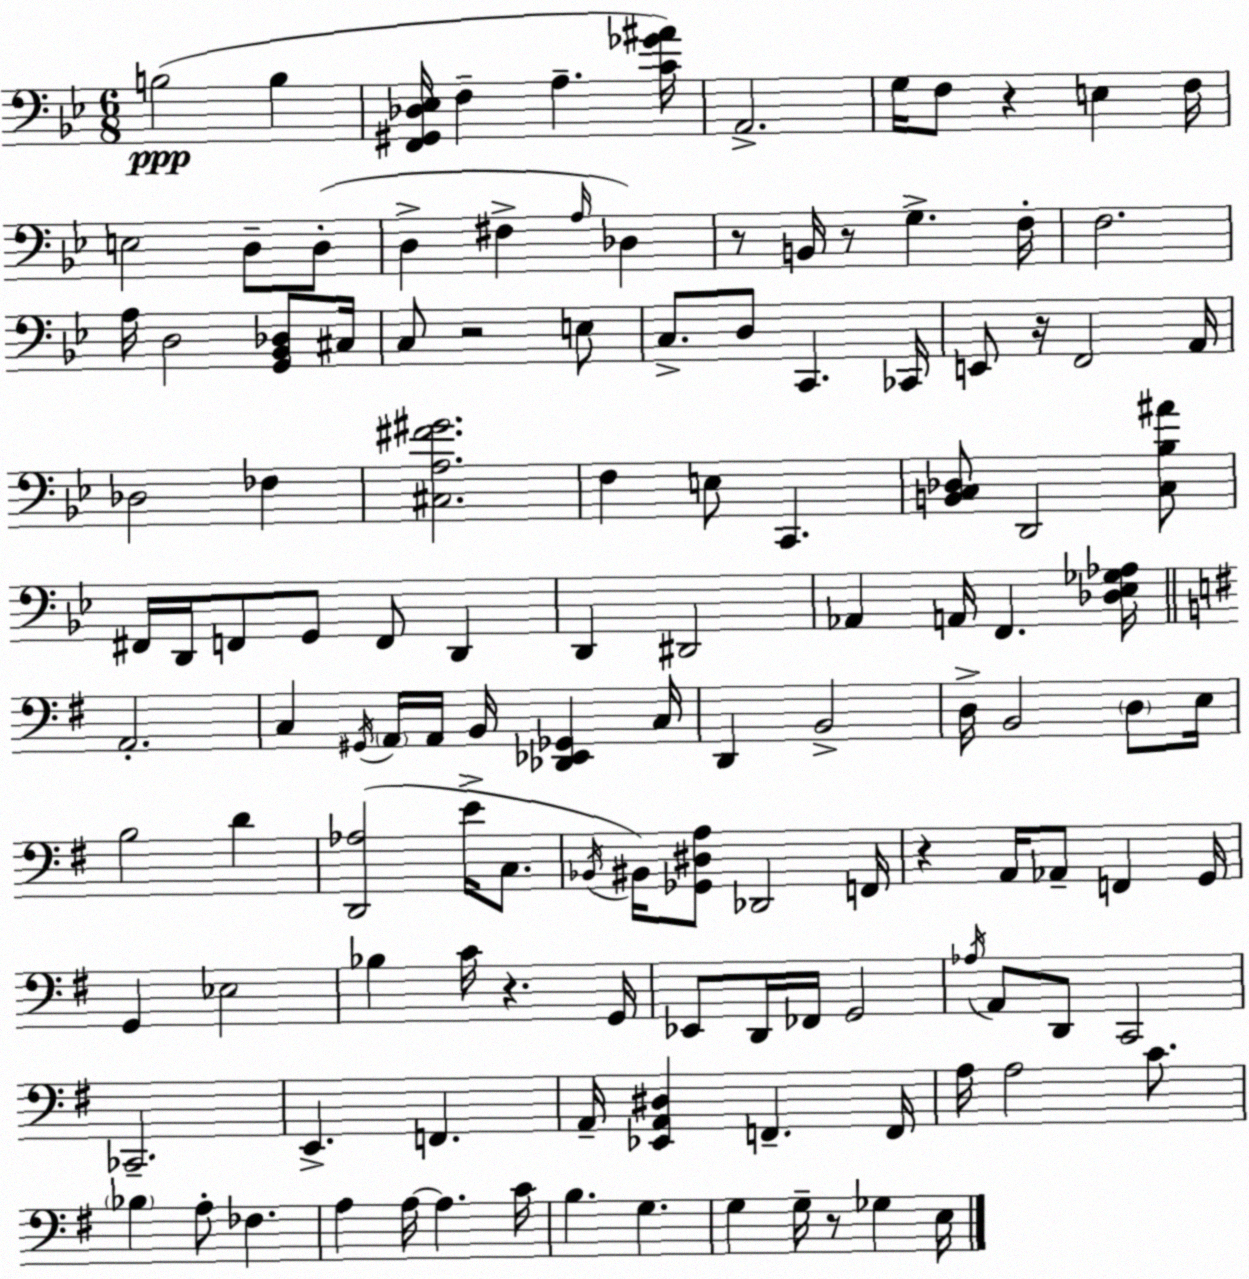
X:1
T:
M:6/8
L:1/8
K:Gm clef=bass
(!ppp!=B,4 =B,2 | [F,,^G,,_D,E,]/2 !tenuto!F,2 !tenuto!A,3 [C_G^A]/2) | !accent!A,,6 | G,/2 F, z2 =E,2 F,/2 |
=E,4 !tenuto!D, (.D, | !accent!D,2 !accent!^F,2 {A,/2} _D,2) | z =B,,/2 z !accent!G,3 .F,/2 | F,6 |
A,/2 D,4 [G,,B,,_D,] ^C,/2 | C, z4 =E, | !accent!C,3/2 D, C,,3 _C,,/2 | =E,, z/2 F,,4 A,,/2 |
_D,4 _F,2 | [^C,A,^F^G]6 | F,2 =E, C,,3 | [=B,,C,_D,] =D,,4 [C,_B,^A] |
^F,,/2 D,,/2 =F,, G,, =F,, D,,2 | D,,2 ^D,,4 | _A,,2 =A,,/2 F,,3 [_D,E,_G,_A,]/2 ||
K:G clef=bass
.A,,6 | C,2 {/^G,,/2} A,,/2 A,,/2 B,,/2 [_D,,_E,,_G,,]2 C,/2 | D,,2 !accent!B,,4 | !accent!D,/2 B,,4 D, E,/2 |
B,4 D2 | ([D,,_A,]4 !accent!E/2 C,3/2 | {/_B,,/2} ^B,,/2) [_G,,^D,A,] _D,,4 =F,,/2 | z2 A,,/2 !tenuto!_A,, =F,,2 G,,/2 |
G,,2 _E,4 | _B,2 C/2 z3 G,,/2 | _E,, D,,/2 _F,,/2 G,,4 | {/_A,/2} =A,, D,, C,,4 |
!tenuto!_C,,6 | !accent!E,,3 =F,,3 | !tenuto!A,,/2 [_E,,A,,^D,]2 !tenuto!=F,,3 =F,,/2 | A,/2 A,4 C3/2 |
_B,2 .A, _F,3 | A,2 A,/2- A,3 C/2 | B,3 G,3 | G,2 !tenuto!G,/2 z _G,2 E,/2 |]